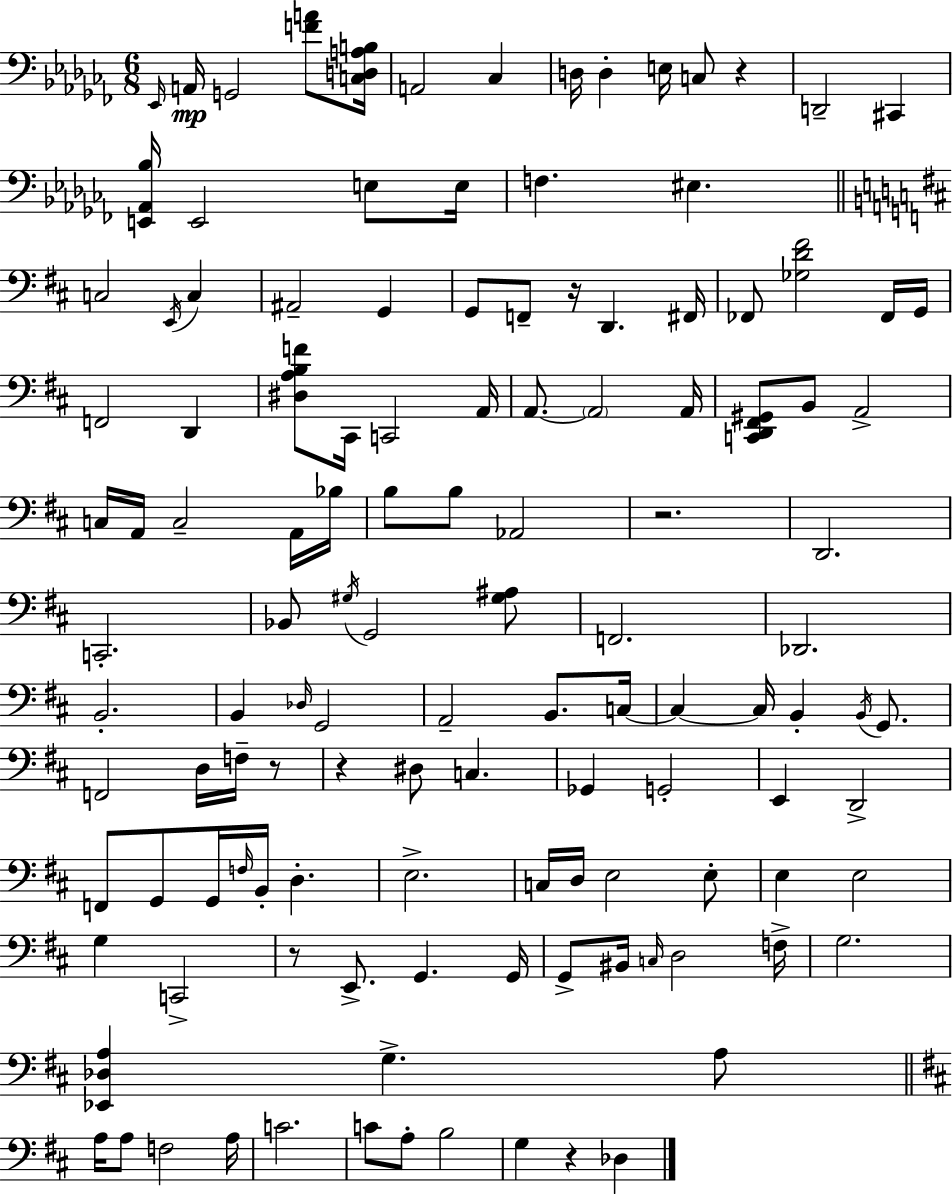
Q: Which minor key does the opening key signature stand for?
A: Ab minor